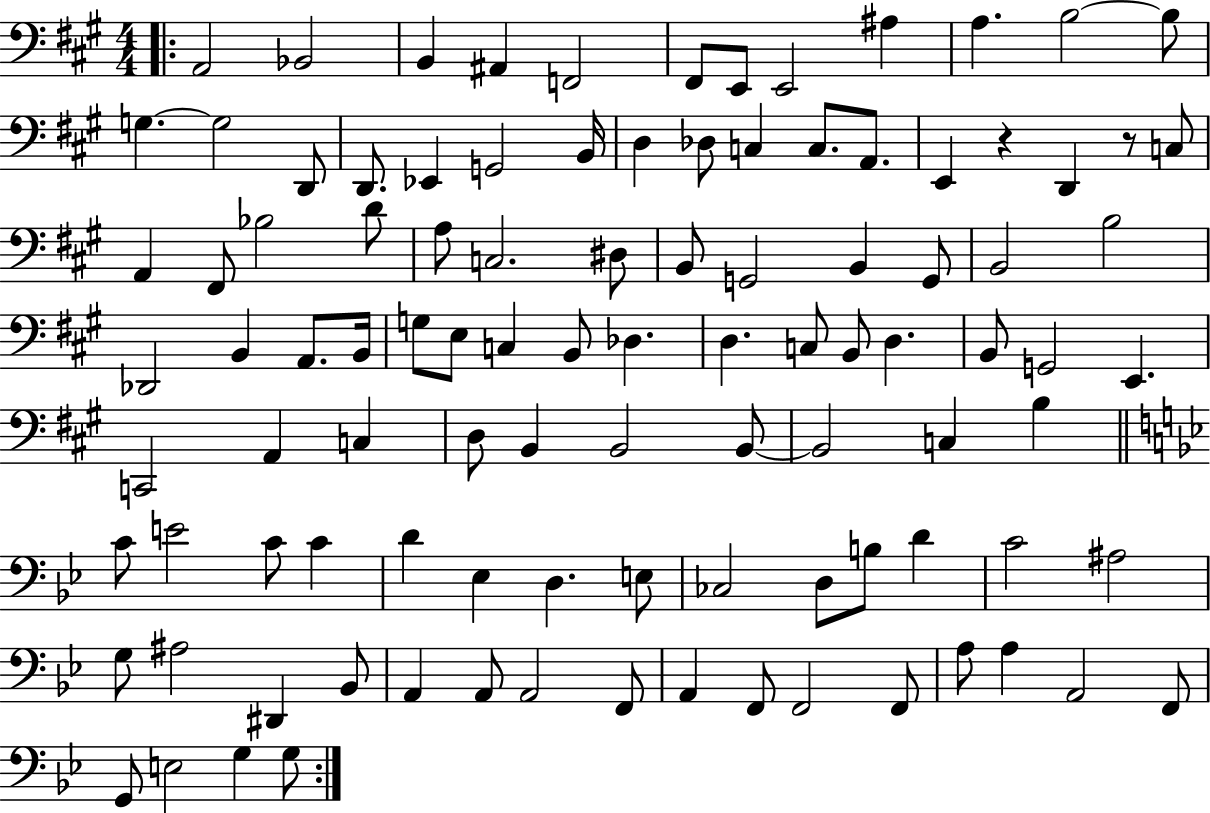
A2/h Bb2/h B2/q A#2/q F2/h F#2/e E2/e E2/h A#3/q A3/q. B3/h B3/e G3/q. G3/h D2/e D2/e. Eb2/q G2/h B2/s D3/q Db3/e C3/q C3/e. A2/e. E2/q R/q D2/q R/e C3/e A2/q F#2/e Bb3/h D4/e A3/e C3/h. D#3/e B2/e G2/h B2/q G2/e B2/h B3/h Db2/h B2/q A2/e. B2/s G3/e E3/e C3/q B2/e Db3/q. D3/q. C3/e B2/e D3/q. B2/e G2/h E2/q. C2/h A2/q C3/q D3/e B2/q B2/h B2/e B2/h C3/q B3/q C4/e E4/h C4/e C4/q D4/q Eb3/q D3/q. E3/e Cb3/h D3/e B3/e D4/q C4/h A#3/h G3/e A#3/h D#2/q Bb2/e A2/q A2/e A2/h F2/e A2/q F2/e F2/h F2/e A3/e A3/q A2/h F2/e G2/e E3/h G3/q G3/e